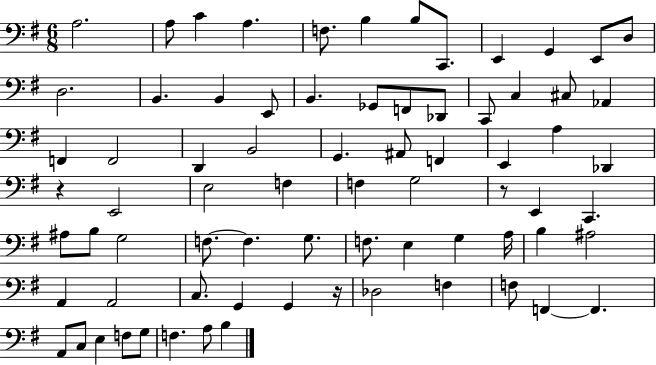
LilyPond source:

{
  \clef bass
  \numericTimeSignature
  \time 6/8
  \key g \major
  a2. | a8 c'4 a4. | f8. b4 b8 c,8. | e,4 g,4 e,8 d8 | \break d2. | b,4. b,4 e,8 | b,4. ges,8 f,8 des,8 | c,8 c4 cis8 aes,4 | \break f,4 f,2 | d,4 b,2 | g,4. ais,8 f,4 | e,4 a4 des,4 | \break r4 e,2 | e2 f4 | f4 g2 | r8 e,4 c,4. | \break ais8 b8 g2 | f8.~ f4. g8. | f8. e4 g4 a16 | b4 ais2 | \break a,4 a,2 | c8. g,4 g,4 r16 | des2 f4 | f8 f,4~ f,4. | \break a,8 c8 e4 f8 g8 | f4. a8 b4 | \bar "|."
}